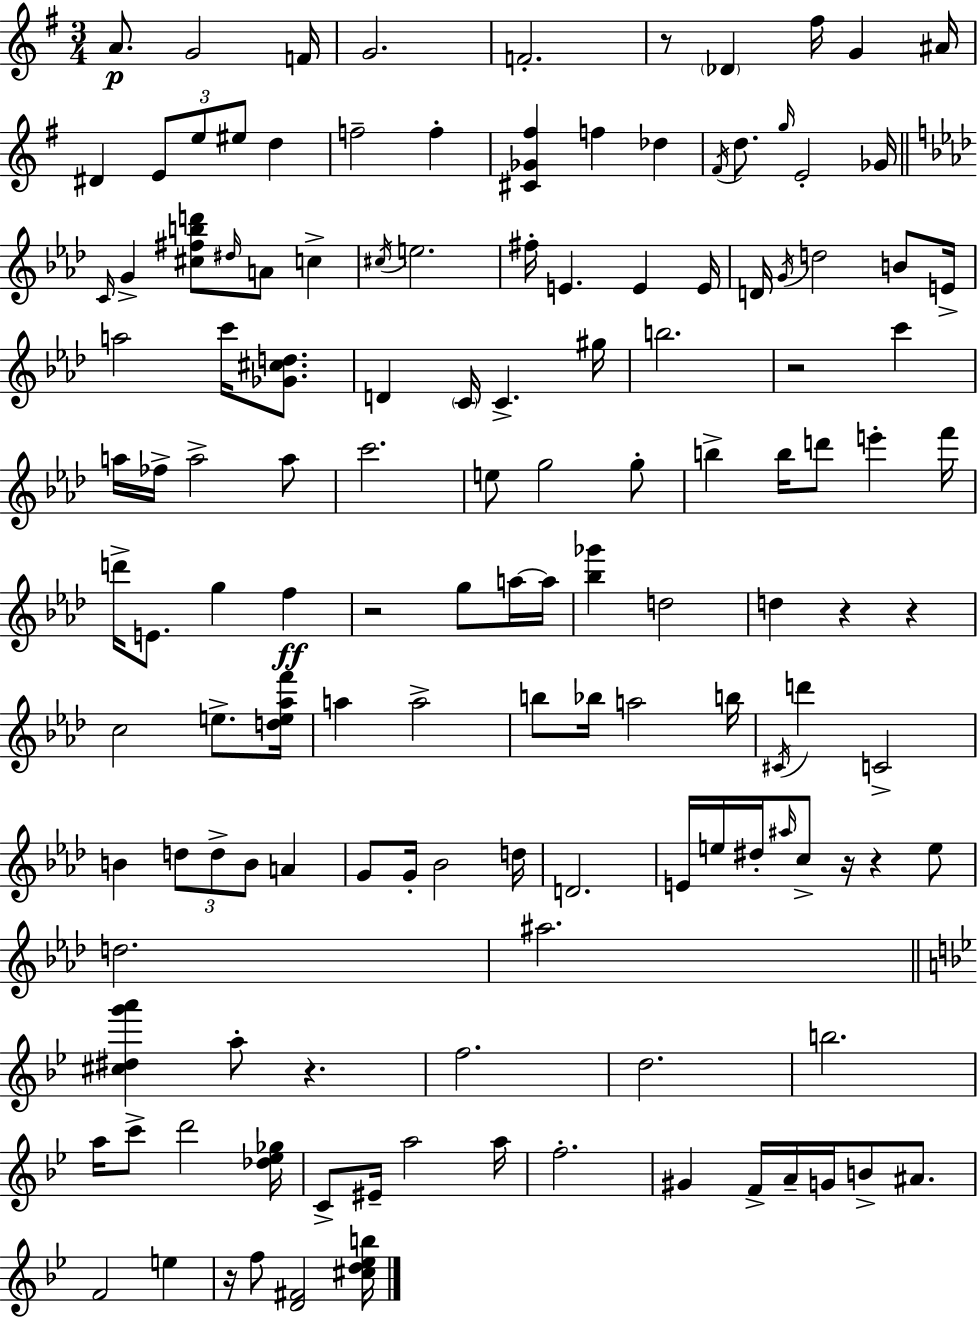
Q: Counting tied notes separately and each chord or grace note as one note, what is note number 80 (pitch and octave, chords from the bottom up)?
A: Bb5